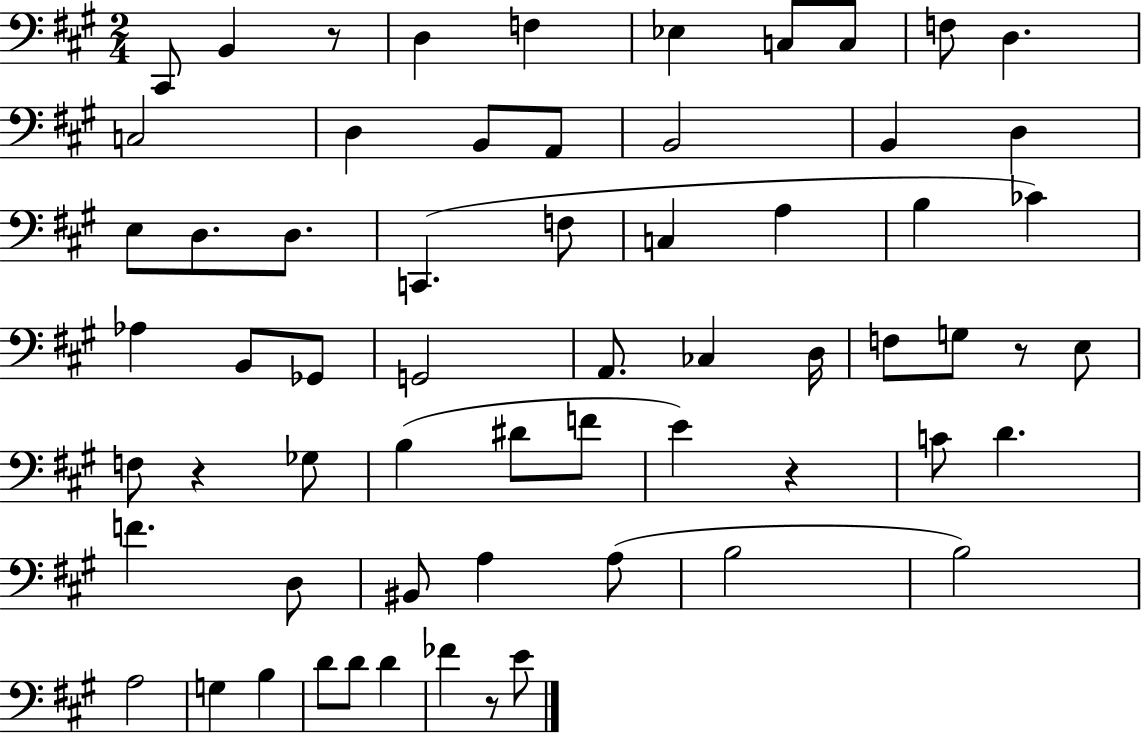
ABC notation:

X:1
T:
M:2/4
L:1/8
K:A clef=bass
C,, B,,2 z | D,2 =F,2 | _E,2 =C, =C, | =F, D,3 |
=C,4 | D,2 B,, A,, | B,,4 | B,,2 D,2 |
E, D,3/2 D,3/2 | (=C,,3 =F, | =C,2 A,2 | B,2 _C2) |
_A,2 B,, _G,, | =G,,4 | A,,3/2 _C,2 D,/2 | =F, =G, z E, |
=F, z2 _G, | (B,2 ^D =F | E2) z2 | =C D3 |
=F3 D, | ^B,, A,2 (A, | B,4 | B,4) |
A,4 | =G,2 B,2 | D D D2 | _F2 z E |]